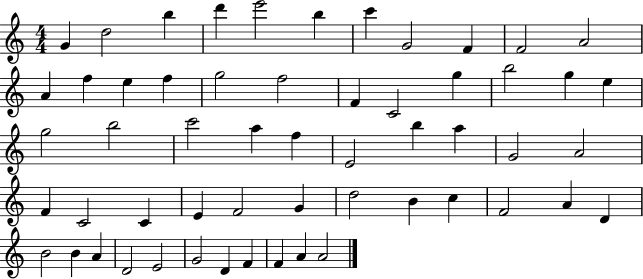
{
  \clef treble
  \numericTimeSignature
  \time 4/4
  \key c \major
  g'4 d''2 b''4 | d'''4 e'''2 b''4 | c'''4 g'2 f'4 | f'2 a'2 | \break a'4 f''4 e''4 f''4 | g''2 f''2 | f'4 c'2 g''4 | b''2 g''4 e''4 | \break g''2 b''2 | c'''2 a''4 f''4 | e'2 b''4 a''4 | g'2 a'2 | \break f'4 c'2 c'4 | e'4 f'2 g'4 | d''2 b'4 c''4 | f'2 a'4 d'4 | \break b'2 b'4 a'4 | d'2 e'2 | g'2 d'4 f'4 | f'4 a'4 a'2 | \break \bar "|."
}